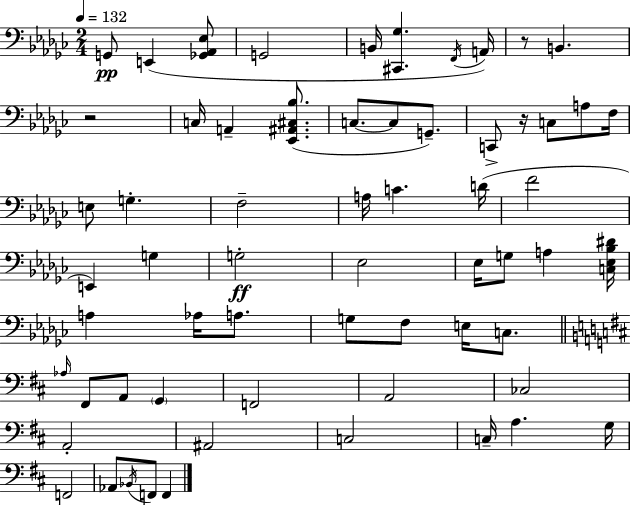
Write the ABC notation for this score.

X:1
T:
M:2/4
L:1/8
Q:1/4=132
K:Ebm clef=bass
!pp!=G,, (=E,,2 [_G,,A,,_E,] | =G,,4 | =B,,/2 [^C,,G,]3 {/F,,/2} =A,,/2) | z =B,,3 |
z4 | =C,/2 !tenuto!=A,,2 ([E,,^A,,^C,B,]3/2 | =C,3/2- =C, !tenuto!=G,,3/2) | !accent!=C,, z/2 =C, =A, F,/2 |
=E, .=G,3 | !tenuto!F,4 | =A,/2 =C3 (=D/2 | F4 |
=E,,2) =G,2 | !ff!.=G,4 | E,4 | E,/2 =G, =A,2 [=C,E,B,^D]/2 |
=A,2 _A,/2 =A,3/2 | =G, F, =E,/2 =C,3/2 ||
K:Bm clef=bass
{_A,/2} F,, =A,, G,,2 | =F,,4 | A,,4 | _C,4 |
.A,,4 | ^A,,4 | =C,4 | !tenuto!=C,/2 A,3 G,/2 |
=F,,4 | _A,, {/_B,,/2} =F,, =F,,2 |]